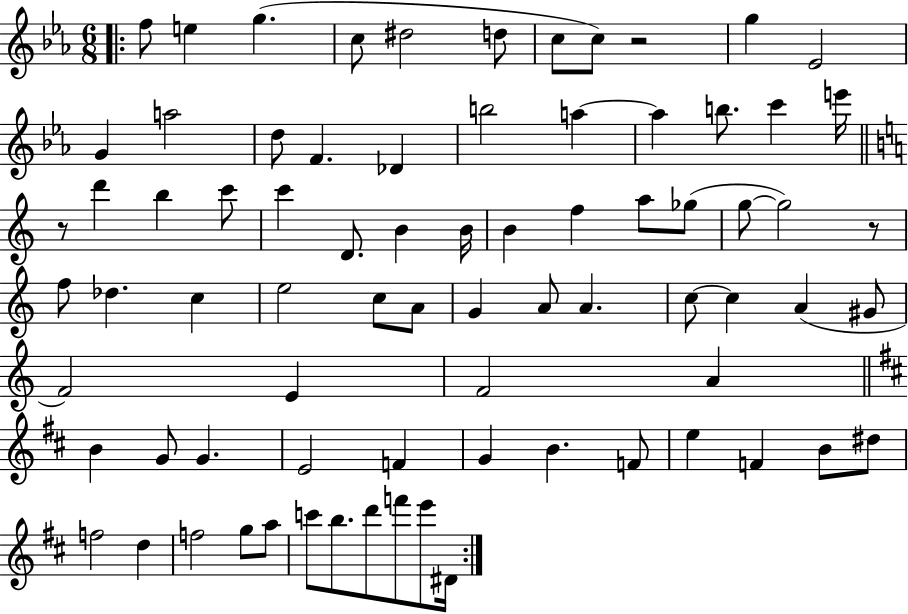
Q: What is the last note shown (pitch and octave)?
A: D#4